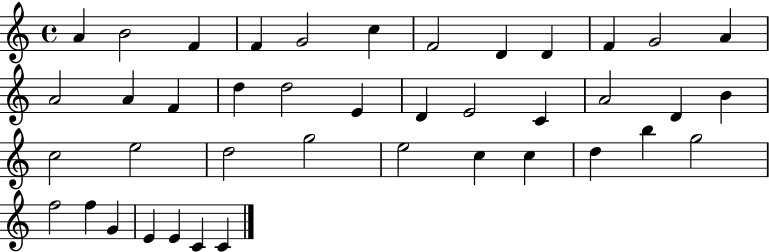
A4/q B4/h F4/q F4/q G4/h C5/q F4/h D4/q D4/q F4/q G4/h A4/q A4/h A4/q F4/q D5/q D5/h E4/q D4/q E4/h C4/q A4/h D4/q B4/q C5/h E5/h D5/h G5/h E5/h C5/q C5/q D5/q B5/q G5/h F5/h F5/q G4/q E4/q E4/q C4/q C4/q